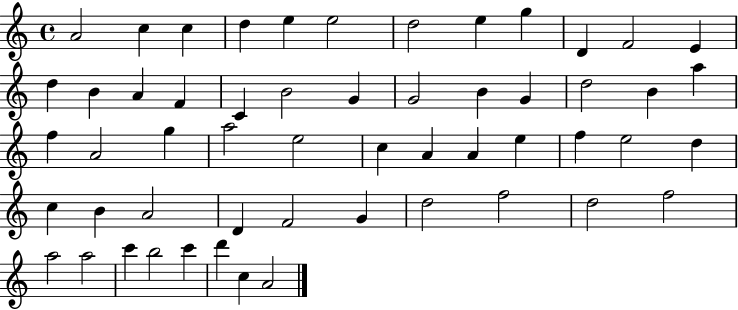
X:1
T:
M:C
L:1/8
K:C
A4 c2 c2 | d2 e2 e4 | d4 e2 g2 | D2 F4 E2 |
d2 B2 A2 F2 | C2 B4 G2 | G4 B2 G2 | d4 B2 a2 |
f2 A4 g2 | a4 e4 | c2 A2 A2 e2 | f2 e4 d2 |
c2 B2 A4 | D2 F4 G2 | d4 f4 | d4 f4 |
a4 a4 | c'2 b4 c'2 | d'2 c2 A4 |]